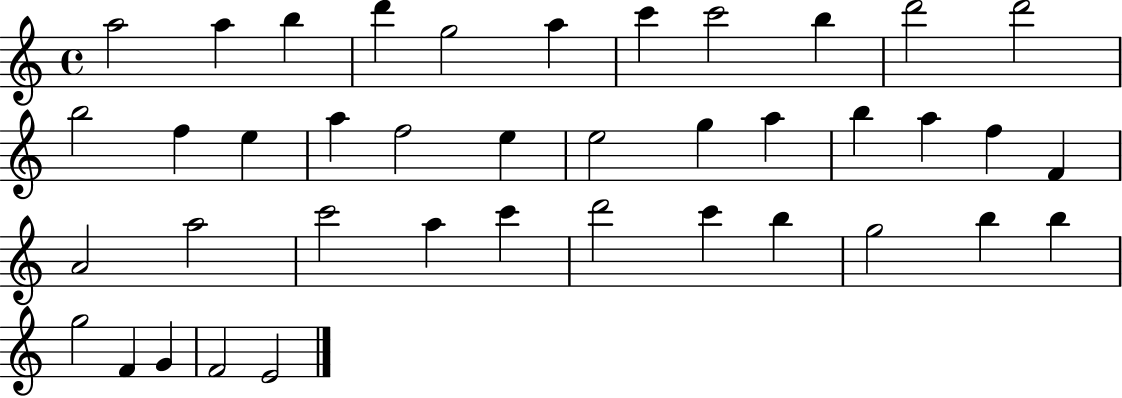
{
  \clef treble
  \time 4/4
  \defaultTimeSignature
  \key c \major
  a''2 a''4 b''4 | d'''4 g''2 a''4 | c'''4 c'''2 b''4 | d'''2 d'''2 | \break b''2 f''4 e''4 | a''4 f''2 e''4 | e''2 g''4 a''4 | b''4 a''4 f''4 f'4 | \break a'2 a''2 | c'''2 a''4 c'''4 | d'''2 c'''4 b''4 | g''2 b''4 b''4 | \break g''2 f'4 g'4 | f'2 e'2 | \bar "|."
}